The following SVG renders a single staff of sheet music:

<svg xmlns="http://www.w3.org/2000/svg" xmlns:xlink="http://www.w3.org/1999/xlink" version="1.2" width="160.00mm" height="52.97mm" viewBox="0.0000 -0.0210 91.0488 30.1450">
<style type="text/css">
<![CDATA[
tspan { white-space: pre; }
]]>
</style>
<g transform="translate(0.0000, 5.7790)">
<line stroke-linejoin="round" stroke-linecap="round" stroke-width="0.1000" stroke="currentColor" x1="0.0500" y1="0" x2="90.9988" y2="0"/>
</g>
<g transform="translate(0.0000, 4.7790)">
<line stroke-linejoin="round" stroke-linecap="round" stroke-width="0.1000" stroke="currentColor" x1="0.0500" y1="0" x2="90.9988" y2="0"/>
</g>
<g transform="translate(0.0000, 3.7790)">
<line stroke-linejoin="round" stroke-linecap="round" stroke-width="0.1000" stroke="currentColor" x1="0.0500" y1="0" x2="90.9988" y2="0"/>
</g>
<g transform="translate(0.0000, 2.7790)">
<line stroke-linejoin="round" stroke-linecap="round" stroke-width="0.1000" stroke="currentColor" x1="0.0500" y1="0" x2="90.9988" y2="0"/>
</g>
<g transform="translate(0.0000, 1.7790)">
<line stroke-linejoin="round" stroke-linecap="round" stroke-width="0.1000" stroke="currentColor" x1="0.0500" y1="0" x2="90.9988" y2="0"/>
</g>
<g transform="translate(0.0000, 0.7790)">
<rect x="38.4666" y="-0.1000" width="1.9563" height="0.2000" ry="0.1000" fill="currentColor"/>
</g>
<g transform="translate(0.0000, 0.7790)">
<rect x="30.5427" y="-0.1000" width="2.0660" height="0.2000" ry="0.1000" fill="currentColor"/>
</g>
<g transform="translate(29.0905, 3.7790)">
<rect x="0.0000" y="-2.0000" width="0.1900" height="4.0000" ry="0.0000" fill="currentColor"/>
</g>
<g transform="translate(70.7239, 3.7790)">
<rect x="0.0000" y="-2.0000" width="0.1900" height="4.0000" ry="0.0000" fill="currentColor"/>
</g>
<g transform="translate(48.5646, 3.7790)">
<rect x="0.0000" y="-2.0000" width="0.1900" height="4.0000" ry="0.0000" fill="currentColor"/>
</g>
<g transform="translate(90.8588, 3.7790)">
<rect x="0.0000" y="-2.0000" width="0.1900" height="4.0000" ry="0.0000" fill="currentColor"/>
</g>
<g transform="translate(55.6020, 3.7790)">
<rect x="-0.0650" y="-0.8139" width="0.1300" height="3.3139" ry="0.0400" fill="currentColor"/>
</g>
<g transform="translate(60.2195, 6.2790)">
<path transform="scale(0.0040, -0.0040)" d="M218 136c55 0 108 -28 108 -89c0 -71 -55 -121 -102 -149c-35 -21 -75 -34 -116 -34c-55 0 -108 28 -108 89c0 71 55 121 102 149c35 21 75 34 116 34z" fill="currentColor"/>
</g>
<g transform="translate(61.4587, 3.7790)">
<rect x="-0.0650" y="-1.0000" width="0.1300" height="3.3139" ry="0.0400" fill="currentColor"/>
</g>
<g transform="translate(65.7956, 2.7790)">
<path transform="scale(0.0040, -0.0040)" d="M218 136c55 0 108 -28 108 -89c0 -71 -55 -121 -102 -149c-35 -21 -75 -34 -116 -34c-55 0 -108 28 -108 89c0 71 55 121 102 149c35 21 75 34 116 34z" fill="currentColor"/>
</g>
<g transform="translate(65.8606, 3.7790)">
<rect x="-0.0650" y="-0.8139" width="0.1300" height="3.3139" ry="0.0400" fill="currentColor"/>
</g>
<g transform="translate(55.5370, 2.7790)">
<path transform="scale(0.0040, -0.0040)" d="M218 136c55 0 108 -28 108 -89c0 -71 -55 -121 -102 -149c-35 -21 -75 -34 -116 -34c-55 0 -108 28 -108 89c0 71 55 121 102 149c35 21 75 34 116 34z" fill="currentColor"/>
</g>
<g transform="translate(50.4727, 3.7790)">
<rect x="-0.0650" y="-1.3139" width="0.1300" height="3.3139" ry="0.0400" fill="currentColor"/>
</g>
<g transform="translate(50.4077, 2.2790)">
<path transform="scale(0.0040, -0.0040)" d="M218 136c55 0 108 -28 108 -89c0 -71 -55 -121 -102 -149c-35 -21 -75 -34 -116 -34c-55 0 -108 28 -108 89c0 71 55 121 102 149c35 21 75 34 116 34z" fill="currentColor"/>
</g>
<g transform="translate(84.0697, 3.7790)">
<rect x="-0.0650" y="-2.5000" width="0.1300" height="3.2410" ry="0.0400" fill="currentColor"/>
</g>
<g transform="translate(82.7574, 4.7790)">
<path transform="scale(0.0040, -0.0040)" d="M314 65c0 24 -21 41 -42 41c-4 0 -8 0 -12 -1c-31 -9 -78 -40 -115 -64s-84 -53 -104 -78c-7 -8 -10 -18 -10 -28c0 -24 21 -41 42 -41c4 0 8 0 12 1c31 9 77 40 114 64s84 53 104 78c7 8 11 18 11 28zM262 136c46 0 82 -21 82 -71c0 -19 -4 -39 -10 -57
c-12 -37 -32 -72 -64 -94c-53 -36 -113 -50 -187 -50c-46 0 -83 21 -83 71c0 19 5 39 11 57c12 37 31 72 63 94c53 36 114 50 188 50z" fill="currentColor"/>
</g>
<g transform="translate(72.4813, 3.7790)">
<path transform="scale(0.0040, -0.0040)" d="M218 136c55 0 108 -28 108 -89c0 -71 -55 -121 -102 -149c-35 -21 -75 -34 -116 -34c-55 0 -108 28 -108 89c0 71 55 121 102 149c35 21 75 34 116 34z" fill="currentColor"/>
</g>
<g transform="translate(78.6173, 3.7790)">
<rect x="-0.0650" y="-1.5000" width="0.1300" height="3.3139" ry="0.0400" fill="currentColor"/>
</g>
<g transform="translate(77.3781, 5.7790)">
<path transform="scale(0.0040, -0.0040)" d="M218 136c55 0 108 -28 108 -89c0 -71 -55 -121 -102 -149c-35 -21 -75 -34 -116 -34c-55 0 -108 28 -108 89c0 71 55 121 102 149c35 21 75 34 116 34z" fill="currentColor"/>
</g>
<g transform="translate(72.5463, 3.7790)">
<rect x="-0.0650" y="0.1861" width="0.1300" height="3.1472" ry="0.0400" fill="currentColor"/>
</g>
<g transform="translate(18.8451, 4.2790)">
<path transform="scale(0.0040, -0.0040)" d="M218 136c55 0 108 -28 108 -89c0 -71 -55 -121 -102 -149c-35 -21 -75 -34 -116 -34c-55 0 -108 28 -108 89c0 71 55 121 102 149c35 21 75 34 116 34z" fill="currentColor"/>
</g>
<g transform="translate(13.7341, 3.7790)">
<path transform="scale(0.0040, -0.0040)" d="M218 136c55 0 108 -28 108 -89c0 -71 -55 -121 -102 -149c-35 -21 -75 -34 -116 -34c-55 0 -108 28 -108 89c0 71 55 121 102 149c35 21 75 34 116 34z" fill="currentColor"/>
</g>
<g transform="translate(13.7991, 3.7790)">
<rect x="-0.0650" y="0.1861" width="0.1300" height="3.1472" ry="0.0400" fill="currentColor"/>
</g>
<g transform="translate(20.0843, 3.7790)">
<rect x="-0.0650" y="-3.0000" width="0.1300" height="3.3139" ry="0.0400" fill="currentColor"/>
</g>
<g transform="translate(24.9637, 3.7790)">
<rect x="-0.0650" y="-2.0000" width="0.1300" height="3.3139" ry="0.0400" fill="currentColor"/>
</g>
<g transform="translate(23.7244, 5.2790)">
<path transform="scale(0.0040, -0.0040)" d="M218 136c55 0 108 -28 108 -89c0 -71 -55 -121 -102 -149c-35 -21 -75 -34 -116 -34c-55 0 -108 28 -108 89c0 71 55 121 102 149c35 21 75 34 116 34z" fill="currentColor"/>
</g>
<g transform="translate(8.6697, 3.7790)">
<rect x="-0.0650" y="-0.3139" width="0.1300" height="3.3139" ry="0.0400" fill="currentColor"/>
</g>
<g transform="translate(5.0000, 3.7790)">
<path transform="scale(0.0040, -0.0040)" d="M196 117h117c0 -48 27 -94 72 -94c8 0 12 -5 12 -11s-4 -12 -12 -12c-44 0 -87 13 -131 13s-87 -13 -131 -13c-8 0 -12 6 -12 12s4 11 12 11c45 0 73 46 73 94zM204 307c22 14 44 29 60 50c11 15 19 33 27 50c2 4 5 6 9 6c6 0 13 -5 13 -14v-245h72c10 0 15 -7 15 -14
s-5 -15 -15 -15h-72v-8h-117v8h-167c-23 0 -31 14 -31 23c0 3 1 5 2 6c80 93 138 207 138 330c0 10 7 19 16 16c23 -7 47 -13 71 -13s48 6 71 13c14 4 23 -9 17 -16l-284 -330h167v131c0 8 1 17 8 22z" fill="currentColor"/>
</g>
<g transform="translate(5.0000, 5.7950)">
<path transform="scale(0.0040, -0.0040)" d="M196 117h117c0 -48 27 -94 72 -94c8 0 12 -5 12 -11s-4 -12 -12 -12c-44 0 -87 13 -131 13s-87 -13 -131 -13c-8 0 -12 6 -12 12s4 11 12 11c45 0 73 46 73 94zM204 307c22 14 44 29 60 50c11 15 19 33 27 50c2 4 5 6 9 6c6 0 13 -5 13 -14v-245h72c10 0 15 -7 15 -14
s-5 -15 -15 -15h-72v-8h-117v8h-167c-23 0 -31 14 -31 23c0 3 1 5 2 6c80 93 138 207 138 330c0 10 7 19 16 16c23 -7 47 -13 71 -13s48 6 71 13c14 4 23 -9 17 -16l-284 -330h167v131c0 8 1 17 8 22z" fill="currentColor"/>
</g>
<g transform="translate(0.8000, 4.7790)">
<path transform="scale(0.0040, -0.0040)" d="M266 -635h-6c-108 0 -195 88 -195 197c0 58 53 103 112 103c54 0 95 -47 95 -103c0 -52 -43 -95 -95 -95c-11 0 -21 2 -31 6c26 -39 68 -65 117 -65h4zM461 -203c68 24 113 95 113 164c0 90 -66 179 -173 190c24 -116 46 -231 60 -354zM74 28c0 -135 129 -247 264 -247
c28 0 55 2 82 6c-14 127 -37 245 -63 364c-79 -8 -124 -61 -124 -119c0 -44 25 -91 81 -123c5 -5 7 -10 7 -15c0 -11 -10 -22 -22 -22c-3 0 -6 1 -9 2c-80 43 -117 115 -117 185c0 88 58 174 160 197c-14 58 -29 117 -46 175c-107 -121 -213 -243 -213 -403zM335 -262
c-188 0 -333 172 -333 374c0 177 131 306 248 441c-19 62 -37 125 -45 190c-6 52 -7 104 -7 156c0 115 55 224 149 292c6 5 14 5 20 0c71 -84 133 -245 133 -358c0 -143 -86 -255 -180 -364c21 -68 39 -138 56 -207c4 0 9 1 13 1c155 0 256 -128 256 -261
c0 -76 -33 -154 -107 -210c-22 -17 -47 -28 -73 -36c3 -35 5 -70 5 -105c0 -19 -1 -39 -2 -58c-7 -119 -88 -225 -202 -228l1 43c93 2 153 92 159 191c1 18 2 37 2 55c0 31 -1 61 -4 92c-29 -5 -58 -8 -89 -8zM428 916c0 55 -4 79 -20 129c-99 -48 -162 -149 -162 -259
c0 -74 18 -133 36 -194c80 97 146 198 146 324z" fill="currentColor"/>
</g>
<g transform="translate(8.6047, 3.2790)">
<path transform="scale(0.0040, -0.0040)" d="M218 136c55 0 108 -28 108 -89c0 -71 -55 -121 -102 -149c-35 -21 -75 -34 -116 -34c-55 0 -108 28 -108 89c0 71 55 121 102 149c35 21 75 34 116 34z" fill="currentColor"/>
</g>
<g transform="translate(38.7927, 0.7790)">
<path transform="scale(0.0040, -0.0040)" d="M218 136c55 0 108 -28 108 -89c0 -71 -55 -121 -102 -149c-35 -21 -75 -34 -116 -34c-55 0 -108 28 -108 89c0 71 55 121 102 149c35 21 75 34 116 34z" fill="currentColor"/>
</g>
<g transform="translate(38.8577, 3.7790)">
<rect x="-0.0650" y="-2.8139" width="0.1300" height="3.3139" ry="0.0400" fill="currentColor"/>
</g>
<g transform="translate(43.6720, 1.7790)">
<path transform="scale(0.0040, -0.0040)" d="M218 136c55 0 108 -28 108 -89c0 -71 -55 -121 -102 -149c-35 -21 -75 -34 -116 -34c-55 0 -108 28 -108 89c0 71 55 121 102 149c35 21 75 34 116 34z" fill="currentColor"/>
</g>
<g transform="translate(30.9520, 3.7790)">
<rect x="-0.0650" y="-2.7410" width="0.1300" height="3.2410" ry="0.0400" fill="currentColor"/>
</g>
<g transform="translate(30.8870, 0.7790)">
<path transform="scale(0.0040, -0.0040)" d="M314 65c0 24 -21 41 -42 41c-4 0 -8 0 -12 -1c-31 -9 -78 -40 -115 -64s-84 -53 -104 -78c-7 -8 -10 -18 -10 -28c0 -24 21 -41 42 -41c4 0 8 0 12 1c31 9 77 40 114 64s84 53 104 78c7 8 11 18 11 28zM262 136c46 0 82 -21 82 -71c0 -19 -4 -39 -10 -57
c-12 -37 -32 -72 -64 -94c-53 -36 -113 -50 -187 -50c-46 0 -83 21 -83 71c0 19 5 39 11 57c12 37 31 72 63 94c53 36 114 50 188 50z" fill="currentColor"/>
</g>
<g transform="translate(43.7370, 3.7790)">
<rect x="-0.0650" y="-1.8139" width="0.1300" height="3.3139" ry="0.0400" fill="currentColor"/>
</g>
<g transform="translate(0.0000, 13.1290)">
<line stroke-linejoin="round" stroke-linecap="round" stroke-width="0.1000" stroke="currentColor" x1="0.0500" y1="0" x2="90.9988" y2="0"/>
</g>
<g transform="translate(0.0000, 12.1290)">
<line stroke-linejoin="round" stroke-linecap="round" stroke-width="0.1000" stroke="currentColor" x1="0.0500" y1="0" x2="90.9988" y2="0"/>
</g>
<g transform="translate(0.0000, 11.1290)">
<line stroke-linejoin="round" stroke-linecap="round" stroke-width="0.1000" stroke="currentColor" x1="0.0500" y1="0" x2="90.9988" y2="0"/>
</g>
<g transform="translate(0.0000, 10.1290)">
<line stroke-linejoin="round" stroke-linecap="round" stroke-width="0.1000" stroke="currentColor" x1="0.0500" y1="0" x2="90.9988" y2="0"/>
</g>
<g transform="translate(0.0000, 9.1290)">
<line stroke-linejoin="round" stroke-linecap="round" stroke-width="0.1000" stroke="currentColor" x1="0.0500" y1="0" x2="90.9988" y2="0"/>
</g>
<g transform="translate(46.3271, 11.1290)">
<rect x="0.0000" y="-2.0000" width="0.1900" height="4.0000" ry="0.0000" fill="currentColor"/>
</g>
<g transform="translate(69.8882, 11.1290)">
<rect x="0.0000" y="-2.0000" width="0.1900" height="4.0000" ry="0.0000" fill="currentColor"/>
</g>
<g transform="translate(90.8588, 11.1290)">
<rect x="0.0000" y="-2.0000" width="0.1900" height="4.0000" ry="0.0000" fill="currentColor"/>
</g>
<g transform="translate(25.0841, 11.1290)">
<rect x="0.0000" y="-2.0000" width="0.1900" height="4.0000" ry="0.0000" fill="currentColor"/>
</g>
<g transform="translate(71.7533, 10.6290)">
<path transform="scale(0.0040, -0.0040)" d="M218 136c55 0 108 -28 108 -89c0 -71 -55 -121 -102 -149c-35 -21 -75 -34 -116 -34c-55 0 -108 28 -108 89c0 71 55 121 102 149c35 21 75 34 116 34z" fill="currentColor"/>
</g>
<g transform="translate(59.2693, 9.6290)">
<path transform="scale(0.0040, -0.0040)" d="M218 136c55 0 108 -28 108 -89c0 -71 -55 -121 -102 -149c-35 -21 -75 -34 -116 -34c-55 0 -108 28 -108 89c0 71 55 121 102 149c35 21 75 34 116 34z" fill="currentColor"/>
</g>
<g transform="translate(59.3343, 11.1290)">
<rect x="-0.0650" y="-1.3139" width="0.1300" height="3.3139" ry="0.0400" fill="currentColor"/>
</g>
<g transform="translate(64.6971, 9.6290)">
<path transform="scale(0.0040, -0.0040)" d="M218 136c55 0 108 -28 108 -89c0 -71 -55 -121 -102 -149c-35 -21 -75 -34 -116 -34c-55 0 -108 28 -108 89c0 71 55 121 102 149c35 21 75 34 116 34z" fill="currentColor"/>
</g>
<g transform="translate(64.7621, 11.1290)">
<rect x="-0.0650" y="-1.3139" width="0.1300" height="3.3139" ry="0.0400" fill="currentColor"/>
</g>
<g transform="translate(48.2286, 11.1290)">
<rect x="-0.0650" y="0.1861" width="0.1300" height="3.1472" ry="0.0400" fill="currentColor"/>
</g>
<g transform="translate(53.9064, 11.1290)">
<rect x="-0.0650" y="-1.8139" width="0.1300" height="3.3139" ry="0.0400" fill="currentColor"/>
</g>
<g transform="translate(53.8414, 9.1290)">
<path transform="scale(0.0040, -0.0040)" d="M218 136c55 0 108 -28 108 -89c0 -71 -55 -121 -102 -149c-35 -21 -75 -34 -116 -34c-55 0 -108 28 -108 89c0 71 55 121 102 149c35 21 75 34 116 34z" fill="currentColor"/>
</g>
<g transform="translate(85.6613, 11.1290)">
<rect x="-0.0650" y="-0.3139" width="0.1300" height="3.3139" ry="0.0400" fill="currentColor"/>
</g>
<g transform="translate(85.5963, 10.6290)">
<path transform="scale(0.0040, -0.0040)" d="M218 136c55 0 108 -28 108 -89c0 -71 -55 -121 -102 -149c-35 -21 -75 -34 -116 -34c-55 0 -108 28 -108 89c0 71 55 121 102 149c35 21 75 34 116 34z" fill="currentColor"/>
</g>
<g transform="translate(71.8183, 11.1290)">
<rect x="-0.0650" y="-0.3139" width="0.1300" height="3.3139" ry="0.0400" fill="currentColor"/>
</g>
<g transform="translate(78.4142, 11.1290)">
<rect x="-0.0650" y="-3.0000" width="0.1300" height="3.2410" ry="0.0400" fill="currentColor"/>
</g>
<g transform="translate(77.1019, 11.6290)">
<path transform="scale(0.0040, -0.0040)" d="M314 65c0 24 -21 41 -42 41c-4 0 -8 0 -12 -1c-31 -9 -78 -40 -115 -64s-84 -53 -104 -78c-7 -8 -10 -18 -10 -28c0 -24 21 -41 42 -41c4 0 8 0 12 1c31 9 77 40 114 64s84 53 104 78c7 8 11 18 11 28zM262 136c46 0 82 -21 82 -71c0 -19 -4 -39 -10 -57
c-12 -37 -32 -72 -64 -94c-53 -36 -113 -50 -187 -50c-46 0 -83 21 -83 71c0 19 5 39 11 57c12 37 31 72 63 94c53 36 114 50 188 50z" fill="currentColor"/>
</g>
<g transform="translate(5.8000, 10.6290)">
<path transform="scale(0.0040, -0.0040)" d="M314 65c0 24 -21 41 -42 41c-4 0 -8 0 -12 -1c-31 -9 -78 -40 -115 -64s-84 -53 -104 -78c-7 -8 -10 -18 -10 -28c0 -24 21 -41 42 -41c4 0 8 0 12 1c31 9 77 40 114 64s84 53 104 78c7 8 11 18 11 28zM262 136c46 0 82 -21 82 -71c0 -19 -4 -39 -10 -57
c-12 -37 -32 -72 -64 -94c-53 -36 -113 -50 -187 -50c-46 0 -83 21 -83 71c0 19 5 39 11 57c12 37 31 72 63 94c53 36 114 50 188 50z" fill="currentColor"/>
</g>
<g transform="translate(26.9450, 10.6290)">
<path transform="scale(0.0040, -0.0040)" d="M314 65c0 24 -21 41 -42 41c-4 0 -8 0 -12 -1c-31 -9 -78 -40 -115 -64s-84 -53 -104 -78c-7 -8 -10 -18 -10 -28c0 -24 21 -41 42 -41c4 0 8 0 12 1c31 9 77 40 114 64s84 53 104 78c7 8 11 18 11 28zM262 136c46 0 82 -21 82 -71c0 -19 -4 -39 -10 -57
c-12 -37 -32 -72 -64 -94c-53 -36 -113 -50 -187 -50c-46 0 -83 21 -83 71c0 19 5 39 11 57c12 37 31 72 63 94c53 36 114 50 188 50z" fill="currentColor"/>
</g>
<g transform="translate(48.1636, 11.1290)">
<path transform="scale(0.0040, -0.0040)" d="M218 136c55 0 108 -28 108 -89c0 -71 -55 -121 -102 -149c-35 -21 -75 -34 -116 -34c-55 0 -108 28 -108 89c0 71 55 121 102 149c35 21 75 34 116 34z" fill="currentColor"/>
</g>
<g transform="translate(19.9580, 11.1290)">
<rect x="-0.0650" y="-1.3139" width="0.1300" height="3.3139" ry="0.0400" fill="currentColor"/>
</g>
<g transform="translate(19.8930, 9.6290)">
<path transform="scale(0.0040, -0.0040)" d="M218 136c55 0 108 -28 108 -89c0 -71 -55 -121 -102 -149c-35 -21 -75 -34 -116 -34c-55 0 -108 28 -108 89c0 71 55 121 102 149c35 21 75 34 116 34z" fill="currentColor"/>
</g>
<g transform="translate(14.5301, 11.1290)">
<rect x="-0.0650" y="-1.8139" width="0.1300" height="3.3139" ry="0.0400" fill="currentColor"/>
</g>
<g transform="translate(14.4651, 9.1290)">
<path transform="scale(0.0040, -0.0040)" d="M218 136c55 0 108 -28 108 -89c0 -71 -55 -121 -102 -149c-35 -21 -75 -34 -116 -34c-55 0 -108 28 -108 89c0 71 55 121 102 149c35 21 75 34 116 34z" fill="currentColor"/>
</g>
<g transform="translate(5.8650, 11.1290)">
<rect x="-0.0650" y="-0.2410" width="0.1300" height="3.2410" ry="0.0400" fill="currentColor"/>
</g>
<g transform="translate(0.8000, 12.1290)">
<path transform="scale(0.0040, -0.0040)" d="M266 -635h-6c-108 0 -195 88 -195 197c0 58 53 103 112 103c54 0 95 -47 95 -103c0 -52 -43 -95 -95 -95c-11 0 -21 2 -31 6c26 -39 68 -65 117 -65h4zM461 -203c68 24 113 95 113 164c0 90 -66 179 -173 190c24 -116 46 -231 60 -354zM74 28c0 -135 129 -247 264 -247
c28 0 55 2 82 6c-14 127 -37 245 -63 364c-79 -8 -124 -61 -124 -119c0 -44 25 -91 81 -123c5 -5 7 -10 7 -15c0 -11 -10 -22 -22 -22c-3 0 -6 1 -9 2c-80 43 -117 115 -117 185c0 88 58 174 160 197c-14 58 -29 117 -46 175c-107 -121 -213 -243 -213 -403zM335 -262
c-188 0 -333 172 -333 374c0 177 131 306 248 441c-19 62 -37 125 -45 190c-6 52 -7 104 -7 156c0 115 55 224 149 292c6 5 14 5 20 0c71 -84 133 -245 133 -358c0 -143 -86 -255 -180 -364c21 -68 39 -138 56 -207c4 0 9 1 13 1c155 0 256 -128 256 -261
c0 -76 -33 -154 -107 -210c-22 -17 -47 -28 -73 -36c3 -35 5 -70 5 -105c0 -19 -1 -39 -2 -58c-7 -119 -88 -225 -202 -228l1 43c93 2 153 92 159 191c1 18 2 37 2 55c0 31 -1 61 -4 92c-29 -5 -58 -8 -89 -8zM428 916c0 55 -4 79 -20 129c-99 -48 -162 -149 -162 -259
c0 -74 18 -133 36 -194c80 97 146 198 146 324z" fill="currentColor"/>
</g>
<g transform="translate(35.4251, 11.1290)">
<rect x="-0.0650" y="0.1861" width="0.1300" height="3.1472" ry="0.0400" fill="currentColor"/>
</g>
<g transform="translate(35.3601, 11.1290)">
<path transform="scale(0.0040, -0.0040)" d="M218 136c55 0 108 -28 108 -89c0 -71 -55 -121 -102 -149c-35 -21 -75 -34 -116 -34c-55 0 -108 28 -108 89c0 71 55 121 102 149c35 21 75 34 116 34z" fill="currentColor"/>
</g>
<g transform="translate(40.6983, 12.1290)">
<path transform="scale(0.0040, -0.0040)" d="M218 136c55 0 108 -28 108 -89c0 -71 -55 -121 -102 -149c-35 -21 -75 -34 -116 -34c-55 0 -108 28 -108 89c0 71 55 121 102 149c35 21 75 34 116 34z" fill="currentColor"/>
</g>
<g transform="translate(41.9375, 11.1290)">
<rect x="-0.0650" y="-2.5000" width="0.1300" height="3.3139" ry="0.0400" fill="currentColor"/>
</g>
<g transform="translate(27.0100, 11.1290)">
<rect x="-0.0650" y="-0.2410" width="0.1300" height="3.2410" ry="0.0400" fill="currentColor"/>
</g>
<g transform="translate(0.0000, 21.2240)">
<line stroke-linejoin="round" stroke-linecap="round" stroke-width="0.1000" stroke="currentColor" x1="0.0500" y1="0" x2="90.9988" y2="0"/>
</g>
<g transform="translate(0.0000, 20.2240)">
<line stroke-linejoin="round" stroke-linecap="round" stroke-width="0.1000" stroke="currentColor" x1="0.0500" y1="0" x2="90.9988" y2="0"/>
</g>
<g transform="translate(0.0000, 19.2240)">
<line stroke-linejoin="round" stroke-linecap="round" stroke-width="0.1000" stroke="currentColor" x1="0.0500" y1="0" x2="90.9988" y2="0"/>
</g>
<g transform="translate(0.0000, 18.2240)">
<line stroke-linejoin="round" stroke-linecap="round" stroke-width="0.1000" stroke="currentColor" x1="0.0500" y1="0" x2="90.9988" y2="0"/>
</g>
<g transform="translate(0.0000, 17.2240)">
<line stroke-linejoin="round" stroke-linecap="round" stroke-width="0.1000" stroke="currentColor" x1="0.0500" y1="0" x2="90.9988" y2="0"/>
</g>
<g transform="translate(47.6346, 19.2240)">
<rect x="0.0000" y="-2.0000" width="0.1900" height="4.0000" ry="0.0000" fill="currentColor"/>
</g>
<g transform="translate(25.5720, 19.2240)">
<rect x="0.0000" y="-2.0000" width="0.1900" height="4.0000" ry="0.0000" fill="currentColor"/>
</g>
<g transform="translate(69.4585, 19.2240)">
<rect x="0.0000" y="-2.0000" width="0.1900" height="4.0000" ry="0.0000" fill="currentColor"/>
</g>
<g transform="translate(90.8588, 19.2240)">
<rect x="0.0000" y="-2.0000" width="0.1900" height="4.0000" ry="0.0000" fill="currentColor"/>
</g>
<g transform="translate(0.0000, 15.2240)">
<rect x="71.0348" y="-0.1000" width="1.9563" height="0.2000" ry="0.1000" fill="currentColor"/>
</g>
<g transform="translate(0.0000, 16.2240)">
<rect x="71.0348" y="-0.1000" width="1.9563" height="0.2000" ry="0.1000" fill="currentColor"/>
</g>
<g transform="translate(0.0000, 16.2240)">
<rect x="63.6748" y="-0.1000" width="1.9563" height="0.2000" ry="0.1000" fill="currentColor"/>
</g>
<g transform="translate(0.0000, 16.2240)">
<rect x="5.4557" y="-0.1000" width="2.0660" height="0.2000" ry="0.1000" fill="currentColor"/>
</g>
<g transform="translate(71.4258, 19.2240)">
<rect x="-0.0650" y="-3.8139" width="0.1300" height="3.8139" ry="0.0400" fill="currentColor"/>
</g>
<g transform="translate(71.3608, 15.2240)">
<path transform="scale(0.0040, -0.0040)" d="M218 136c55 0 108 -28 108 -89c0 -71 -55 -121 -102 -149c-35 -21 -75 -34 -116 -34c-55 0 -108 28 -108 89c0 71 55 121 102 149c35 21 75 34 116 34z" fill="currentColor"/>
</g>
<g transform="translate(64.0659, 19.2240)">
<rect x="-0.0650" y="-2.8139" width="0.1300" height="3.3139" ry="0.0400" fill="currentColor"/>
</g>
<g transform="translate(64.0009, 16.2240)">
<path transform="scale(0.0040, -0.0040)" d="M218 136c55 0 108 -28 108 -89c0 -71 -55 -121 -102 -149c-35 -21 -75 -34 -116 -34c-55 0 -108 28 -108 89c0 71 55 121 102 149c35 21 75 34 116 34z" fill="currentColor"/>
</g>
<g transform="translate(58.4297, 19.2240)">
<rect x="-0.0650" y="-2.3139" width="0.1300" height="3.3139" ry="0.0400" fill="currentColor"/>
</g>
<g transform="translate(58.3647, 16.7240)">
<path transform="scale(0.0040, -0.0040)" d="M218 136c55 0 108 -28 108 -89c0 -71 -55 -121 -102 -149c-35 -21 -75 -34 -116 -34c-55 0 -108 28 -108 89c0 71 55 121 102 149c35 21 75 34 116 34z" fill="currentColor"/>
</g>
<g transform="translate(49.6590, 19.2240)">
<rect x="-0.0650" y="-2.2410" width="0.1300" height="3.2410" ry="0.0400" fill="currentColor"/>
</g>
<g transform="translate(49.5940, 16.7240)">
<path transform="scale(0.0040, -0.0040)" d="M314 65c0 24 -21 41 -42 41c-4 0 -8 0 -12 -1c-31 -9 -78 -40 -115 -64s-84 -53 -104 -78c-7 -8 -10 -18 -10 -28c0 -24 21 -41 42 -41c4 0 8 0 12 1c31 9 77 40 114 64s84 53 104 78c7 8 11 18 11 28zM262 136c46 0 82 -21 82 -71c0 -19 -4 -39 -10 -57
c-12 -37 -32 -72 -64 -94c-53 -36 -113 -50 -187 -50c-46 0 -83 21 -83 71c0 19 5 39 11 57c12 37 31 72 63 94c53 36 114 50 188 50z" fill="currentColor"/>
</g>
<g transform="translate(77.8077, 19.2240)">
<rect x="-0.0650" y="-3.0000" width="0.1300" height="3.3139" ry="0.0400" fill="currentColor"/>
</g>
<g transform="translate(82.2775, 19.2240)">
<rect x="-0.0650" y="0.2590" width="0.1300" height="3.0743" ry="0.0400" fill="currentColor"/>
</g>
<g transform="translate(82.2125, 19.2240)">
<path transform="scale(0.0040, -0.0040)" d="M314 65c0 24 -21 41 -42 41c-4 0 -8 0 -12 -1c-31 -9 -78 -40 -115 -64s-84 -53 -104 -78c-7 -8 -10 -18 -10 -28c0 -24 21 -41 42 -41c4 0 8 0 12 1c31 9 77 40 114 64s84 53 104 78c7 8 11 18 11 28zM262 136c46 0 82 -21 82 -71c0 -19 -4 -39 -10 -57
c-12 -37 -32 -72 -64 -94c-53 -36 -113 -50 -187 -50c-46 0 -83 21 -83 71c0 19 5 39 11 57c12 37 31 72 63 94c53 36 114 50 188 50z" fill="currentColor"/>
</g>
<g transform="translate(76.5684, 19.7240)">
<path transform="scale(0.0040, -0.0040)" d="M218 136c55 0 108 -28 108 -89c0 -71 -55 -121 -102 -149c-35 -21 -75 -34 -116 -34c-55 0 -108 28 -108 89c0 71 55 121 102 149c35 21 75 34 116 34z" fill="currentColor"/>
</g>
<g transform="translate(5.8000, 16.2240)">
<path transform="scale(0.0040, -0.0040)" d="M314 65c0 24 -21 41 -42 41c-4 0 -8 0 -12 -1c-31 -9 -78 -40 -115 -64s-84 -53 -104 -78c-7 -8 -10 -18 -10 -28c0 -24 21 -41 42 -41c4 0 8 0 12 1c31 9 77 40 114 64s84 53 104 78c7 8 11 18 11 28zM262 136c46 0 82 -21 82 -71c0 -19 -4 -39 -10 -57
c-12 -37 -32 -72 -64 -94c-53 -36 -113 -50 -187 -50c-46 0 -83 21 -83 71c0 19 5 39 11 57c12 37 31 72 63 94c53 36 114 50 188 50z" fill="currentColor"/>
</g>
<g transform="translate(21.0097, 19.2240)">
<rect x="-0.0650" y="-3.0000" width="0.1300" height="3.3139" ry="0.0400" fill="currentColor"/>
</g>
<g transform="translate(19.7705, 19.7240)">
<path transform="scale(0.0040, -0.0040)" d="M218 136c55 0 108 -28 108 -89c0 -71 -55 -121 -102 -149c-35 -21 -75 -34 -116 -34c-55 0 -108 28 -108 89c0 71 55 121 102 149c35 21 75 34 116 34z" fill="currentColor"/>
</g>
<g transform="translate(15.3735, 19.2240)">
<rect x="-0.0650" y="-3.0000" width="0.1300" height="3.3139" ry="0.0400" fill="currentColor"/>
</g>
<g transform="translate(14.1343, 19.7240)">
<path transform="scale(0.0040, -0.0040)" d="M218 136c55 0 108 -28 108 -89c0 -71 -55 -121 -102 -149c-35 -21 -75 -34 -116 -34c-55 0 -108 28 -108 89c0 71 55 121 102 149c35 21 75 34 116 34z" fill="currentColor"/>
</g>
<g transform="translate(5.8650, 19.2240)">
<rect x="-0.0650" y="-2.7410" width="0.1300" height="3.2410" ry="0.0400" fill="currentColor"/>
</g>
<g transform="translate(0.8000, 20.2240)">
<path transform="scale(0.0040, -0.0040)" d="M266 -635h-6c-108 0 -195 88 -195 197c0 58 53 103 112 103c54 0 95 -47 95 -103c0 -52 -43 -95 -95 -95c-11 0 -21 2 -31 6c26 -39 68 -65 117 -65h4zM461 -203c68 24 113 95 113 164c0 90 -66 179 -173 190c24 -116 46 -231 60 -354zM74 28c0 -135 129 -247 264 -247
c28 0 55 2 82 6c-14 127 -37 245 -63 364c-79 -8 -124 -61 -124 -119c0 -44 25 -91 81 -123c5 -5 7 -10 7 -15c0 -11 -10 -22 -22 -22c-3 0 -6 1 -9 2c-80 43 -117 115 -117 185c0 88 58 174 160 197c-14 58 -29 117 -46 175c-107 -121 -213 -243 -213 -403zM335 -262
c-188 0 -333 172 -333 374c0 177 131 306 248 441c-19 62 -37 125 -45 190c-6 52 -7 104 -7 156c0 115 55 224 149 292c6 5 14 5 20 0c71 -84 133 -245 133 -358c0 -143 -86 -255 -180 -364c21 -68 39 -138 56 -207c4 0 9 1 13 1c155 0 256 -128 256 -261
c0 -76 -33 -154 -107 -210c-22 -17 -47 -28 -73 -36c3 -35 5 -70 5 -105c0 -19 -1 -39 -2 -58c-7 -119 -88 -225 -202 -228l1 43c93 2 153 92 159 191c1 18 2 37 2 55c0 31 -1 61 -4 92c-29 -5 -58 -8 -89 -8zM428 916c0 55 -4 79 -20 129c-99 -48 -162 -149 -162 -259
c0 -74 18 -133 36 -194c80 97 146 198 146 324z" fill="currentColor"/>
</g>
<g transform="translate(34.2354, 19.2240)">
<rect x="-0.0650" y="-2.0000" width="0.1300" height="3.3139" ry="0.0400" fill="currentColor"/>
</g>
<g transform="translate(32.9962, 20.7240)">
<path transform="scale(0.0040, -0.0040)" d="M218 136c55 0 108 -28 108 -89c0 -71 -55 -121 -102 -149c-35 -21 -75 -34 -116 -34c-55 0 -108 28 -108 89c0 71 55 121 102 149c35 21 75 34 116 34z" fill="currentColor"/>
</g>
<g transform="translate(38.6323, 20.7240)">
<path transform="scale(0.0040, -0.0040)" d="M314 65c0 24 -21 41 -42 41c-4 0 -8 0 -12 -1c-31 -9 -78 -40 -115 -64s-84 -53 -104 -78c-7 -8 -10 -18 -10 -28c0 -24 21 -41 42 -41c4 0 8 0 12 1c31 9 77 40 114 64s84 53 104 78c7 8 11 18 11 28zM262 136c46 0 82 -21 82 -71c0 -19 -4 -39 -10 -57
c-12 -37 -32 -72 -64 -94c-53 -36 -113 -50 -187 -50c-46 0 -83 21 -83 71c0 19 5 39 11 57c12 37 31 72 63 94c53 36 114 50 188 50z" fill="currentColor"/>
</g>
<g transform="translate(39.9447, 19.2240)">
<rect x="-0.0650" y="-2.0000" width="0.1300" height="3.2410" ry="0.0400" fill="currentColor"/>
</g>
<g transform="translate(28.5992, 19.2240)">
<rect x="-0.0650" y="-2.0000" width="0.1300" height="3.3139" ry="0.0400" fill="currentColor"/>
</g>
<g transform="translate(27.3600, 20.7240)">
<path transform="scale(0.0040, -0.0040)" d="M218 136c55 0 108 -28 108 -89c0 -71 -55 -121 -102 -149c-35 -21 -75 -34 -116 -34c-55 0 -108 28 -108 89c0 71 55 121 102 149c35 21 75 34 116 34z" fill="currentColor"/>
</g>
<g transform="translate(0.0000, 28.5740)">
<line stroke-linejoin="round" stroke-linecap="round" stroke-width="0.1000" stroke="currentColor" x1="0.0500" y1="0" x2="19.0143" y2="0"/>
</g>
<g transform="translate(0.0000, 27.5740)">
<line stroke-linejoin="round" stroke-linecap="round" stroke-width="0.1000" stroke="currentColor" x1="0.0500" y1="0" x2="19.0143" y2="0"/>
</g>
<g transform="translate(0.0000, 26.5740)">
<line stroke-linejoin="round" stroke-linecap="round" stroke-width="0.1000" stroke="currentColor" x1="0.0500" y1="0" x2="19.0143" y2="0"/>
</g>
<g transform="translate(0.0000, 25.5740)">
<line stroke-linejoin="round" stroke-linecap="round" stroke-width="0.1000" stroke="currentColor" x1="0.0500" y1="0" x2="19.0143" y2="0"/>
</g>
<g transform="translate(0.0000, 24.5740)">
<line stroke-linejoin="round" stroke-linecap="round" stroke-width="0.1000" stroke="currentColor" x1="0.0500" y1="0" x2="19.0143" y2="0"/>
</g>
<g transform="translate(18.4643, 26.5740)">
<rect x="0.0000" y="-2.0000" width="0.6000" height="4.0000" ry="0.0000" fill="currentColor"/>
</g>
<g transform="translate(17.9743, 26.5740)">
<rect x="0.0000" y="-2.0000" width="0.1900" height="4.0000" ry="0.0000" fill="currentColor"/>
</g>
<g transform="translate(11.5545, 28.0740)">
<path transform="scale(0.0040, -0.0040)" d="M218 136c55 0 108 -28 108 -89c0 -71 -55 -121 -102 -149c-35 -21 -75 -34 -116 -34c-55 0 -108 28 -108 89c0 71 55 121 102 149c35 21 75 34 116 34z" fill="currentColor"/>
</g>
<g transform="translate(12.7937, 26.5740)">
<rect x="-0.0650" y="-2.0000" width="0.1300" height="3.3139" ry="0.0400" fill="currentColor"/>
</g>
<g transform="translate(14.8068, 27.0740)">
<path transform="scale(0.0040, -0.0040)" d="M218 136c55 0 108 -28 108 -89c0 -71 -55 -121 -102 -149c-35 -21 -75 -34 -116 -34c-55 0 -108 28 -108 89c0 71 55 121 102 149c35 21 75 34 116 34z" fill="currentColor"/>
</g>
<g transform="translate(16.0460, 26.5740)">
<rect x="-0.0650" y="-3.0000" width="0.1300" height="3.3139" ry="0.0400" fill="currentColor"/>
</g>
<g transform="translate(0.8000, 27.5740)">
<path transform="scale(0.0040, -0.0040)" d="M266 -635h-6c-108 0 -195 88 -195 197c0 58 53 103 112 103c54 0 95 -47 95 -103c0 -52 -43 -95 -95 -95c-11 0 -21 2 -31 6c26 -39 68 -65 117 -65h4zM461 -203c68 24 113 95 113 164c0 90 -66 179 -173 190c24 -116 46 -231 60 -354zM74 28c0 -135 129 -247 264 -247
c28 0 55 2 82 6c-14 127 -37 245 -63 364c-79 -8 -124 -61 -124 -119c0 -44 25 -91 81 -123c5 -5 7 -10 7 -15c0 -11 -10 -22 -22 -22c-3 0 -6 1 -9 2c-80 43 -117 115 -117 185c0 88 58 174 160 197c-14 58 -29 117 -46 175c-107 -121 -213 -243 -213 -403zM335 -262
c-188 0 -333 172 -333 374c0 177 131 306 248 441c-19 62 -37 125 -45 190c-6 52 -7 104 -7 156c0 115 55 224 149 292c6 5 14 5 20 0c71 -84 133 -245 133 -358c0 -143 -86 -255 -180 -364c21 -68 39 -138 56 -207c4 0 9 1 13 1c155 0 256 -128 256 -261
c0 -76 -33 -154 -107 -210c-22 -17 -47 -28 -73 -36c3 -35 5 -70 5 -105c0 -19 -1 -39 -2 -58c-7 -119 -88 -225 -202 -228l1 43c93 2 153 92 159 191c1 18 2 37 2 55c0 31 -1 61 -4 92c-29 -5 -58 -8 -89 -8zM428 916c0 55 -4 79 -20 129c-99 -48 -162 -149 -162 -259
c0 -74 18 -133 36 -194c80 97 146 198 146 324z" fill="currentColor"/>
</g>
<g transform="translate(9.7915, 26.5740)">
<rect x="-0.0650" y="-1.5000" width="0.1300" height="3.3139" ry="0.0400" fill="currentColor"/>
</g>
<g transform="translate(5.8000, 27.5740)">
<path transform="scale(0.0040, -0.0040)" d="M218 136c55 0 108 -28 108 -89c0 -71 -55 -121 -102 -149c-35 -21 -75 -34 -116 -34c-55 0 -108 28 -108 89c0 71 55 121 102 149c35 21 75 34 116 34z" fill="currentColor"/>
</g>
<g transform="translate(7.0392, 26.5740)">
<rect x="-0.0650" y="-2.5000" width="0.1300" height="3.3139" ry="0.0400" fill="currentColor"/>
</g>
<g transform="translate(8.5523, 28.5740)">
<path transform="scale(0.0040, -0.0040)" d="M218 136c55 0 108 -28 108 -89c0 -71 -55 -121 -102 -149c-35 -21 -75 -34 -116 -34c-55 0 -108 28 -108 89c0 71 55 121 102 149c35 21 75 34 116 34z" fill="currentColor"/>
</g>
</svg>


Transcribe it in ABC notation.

X:1
T:
M:4/4
L:1/8
K:C
c2 B2 A2 F2 | a4 a2 f2 | e2 d2 D2 d2 | B2 E2 G4 |
c4 f2 e2 | c4 B2 G2 | B2 f2 e2 e2 | c2 A4 c2 |
a4 A2 A2 | F2 F2 F4 | g4 g2 a2 | c'2 A2 B4 |
G2 E2 F2 A2 |]